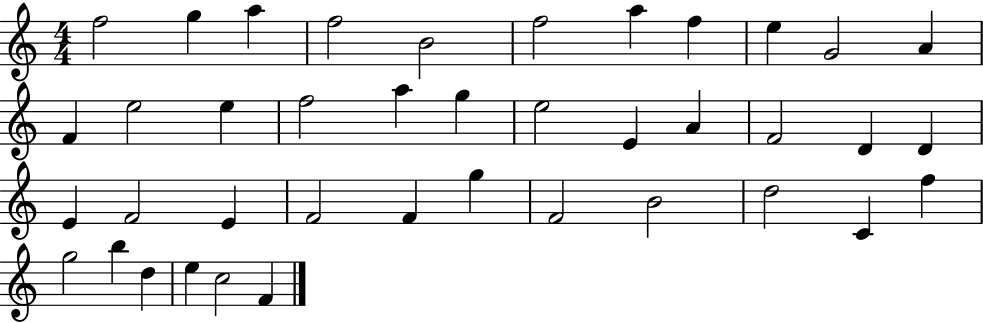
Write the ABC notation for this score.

X:1
T:
M:4/4
L:1/8
K:C
f4 g2 a2 | f4 B4 | f4 a2 f2 | e2 G4 A2 |
F2 e4 e2 | f4 a2 g2 | e4 E2 A2 | F4 D2 D2 |
E2 F4 E2 | F4 F2 g2 | F4 B4 | d4 C2 f2 |
g4 b2 d2 | e2 c4 F2 |]